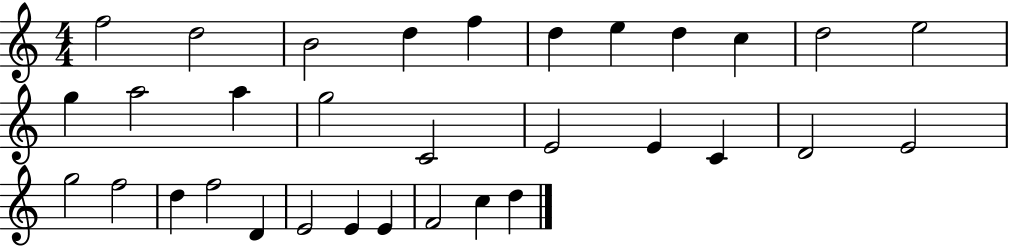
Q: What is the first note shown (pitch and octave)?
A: F5